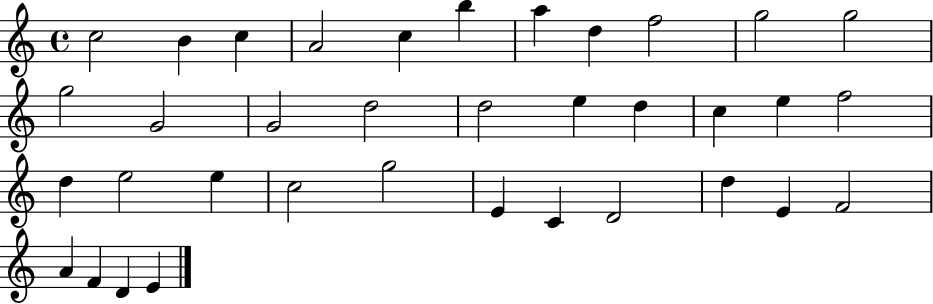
{
  \clef treble
  \time 4/4
  \defaultTimeSignature
  \key c \major
  c''2 b'4 c''4 | a'2 c''4 b''4 | a''4 d''4 f''2 | g''2 g''2 | \break g''2 g'2 | g'2 d''2 | d''2 e''4 d''4 | c''4 e''4 f''2 | \break d''4 e''2 e''4 | c''2 g''2 | e'4 c'4 d'2 | d''4 e'4 f'2 | \break a'4 f'4 d'4 e'4 | \bar "|."
}